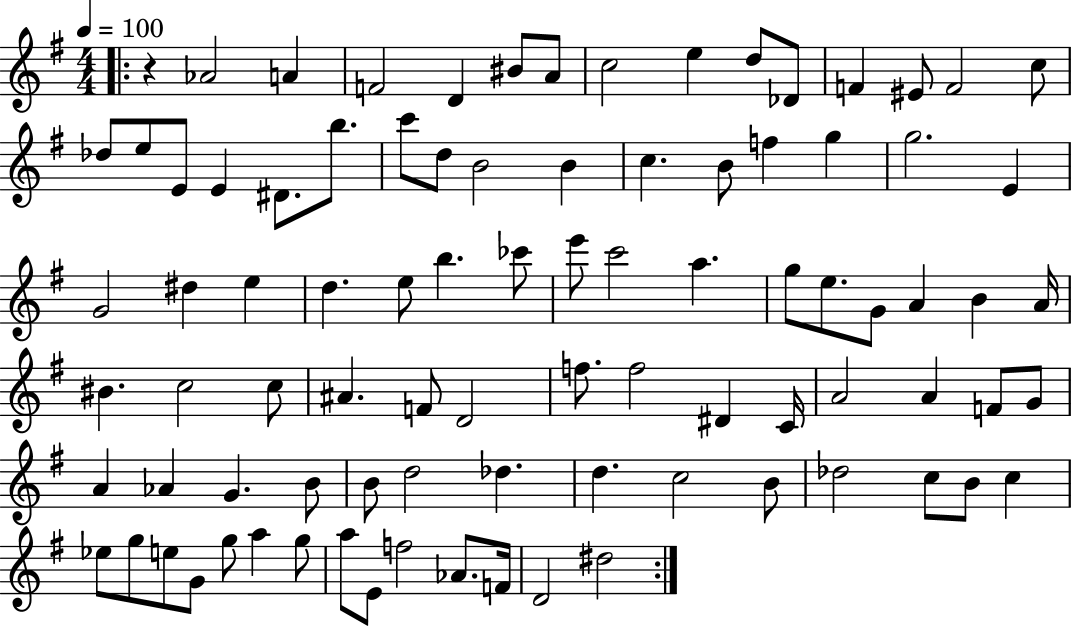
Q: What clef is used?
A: treble